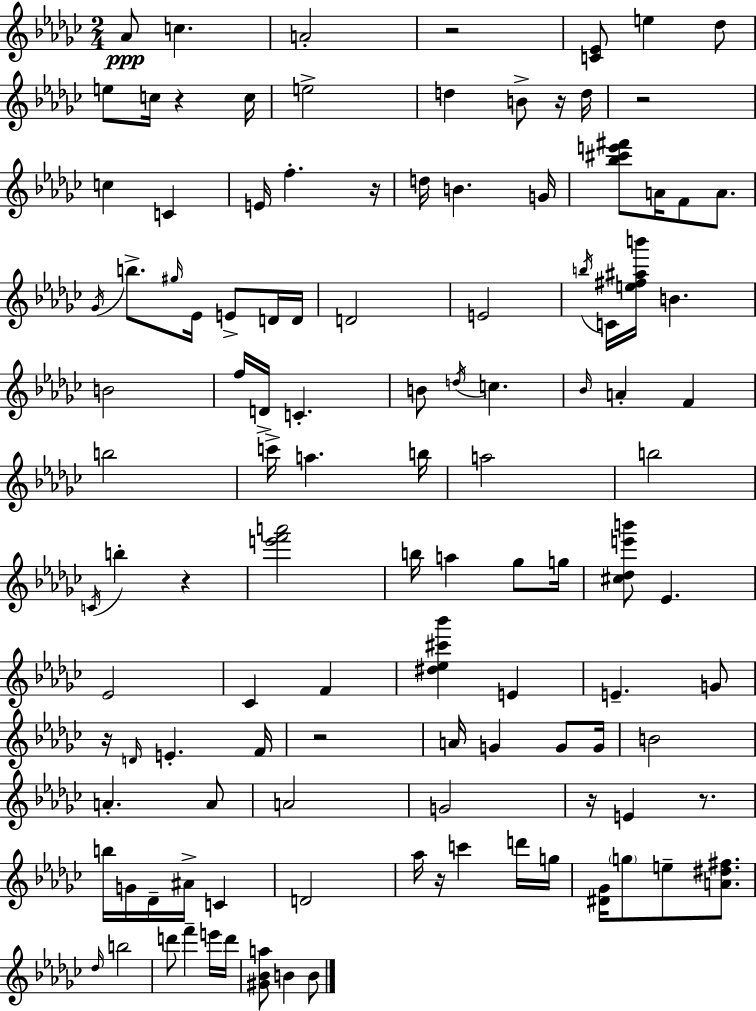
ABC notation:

X:1
T:
M:2/4
L:1/8
K:Ebm
!ppp!A =c3 | .=A4 | z4 | [=CE] =e2 d |
=e =c/2 z2 =c/2 | !accent!=e4 | =d2 !accent!=B z/2 =d/2 | z4 |
=c2 =C2 | =E/2 .f3 z/2 | =d/2 =B3 =G/2 | [b^c'=e'^f'] =A/2 =F =A3/2 |
{/G/2} !accent!=b3/2 {^g/2} E/2 !accent!=E =D/2 =D/2 | =D4 | =E4 | {/=b/2} =C/2 [=e^f^a=b']/2 =B3 |
=B4 | f/2 !accent!=D/2 .=C3 | =B {/=d/2} =c3 | {B/2} .=A2 F2 |
=b4 | !accent!=c'/2 =a3 =b/2 | =a4 | =b4 |
{/=C/2} .=b2 z2 | [=e'f'=a']4 | =b/2 =a2 g =g/2 | [^cd=e'=b'] _E3 |
E4 | C2 F2 | [^de^c'b']2 =E2 | !tenuto!=E3 =G |
z/2 {=D/2} .=E3 F/2 | z4 | =A/2 =G2 =G =G/2 | =B4 |
.=A3 =A | =A4 | =G4 | z/2 =E2 z3/2 |
=b/2 =G/2 !tenuto!D/2 !accent!^A/2 =C2 | =D4 | a/2 z/2 =c'2 =d'/2 =g/2 | [^DG]/2 =g !tenuto!=e [=A^d^f]3/2 |
{d/2} =b4 | =d' !tenuto!f'2 =e'/2 =d'/2 | [^GB=a] =B2 =B |]